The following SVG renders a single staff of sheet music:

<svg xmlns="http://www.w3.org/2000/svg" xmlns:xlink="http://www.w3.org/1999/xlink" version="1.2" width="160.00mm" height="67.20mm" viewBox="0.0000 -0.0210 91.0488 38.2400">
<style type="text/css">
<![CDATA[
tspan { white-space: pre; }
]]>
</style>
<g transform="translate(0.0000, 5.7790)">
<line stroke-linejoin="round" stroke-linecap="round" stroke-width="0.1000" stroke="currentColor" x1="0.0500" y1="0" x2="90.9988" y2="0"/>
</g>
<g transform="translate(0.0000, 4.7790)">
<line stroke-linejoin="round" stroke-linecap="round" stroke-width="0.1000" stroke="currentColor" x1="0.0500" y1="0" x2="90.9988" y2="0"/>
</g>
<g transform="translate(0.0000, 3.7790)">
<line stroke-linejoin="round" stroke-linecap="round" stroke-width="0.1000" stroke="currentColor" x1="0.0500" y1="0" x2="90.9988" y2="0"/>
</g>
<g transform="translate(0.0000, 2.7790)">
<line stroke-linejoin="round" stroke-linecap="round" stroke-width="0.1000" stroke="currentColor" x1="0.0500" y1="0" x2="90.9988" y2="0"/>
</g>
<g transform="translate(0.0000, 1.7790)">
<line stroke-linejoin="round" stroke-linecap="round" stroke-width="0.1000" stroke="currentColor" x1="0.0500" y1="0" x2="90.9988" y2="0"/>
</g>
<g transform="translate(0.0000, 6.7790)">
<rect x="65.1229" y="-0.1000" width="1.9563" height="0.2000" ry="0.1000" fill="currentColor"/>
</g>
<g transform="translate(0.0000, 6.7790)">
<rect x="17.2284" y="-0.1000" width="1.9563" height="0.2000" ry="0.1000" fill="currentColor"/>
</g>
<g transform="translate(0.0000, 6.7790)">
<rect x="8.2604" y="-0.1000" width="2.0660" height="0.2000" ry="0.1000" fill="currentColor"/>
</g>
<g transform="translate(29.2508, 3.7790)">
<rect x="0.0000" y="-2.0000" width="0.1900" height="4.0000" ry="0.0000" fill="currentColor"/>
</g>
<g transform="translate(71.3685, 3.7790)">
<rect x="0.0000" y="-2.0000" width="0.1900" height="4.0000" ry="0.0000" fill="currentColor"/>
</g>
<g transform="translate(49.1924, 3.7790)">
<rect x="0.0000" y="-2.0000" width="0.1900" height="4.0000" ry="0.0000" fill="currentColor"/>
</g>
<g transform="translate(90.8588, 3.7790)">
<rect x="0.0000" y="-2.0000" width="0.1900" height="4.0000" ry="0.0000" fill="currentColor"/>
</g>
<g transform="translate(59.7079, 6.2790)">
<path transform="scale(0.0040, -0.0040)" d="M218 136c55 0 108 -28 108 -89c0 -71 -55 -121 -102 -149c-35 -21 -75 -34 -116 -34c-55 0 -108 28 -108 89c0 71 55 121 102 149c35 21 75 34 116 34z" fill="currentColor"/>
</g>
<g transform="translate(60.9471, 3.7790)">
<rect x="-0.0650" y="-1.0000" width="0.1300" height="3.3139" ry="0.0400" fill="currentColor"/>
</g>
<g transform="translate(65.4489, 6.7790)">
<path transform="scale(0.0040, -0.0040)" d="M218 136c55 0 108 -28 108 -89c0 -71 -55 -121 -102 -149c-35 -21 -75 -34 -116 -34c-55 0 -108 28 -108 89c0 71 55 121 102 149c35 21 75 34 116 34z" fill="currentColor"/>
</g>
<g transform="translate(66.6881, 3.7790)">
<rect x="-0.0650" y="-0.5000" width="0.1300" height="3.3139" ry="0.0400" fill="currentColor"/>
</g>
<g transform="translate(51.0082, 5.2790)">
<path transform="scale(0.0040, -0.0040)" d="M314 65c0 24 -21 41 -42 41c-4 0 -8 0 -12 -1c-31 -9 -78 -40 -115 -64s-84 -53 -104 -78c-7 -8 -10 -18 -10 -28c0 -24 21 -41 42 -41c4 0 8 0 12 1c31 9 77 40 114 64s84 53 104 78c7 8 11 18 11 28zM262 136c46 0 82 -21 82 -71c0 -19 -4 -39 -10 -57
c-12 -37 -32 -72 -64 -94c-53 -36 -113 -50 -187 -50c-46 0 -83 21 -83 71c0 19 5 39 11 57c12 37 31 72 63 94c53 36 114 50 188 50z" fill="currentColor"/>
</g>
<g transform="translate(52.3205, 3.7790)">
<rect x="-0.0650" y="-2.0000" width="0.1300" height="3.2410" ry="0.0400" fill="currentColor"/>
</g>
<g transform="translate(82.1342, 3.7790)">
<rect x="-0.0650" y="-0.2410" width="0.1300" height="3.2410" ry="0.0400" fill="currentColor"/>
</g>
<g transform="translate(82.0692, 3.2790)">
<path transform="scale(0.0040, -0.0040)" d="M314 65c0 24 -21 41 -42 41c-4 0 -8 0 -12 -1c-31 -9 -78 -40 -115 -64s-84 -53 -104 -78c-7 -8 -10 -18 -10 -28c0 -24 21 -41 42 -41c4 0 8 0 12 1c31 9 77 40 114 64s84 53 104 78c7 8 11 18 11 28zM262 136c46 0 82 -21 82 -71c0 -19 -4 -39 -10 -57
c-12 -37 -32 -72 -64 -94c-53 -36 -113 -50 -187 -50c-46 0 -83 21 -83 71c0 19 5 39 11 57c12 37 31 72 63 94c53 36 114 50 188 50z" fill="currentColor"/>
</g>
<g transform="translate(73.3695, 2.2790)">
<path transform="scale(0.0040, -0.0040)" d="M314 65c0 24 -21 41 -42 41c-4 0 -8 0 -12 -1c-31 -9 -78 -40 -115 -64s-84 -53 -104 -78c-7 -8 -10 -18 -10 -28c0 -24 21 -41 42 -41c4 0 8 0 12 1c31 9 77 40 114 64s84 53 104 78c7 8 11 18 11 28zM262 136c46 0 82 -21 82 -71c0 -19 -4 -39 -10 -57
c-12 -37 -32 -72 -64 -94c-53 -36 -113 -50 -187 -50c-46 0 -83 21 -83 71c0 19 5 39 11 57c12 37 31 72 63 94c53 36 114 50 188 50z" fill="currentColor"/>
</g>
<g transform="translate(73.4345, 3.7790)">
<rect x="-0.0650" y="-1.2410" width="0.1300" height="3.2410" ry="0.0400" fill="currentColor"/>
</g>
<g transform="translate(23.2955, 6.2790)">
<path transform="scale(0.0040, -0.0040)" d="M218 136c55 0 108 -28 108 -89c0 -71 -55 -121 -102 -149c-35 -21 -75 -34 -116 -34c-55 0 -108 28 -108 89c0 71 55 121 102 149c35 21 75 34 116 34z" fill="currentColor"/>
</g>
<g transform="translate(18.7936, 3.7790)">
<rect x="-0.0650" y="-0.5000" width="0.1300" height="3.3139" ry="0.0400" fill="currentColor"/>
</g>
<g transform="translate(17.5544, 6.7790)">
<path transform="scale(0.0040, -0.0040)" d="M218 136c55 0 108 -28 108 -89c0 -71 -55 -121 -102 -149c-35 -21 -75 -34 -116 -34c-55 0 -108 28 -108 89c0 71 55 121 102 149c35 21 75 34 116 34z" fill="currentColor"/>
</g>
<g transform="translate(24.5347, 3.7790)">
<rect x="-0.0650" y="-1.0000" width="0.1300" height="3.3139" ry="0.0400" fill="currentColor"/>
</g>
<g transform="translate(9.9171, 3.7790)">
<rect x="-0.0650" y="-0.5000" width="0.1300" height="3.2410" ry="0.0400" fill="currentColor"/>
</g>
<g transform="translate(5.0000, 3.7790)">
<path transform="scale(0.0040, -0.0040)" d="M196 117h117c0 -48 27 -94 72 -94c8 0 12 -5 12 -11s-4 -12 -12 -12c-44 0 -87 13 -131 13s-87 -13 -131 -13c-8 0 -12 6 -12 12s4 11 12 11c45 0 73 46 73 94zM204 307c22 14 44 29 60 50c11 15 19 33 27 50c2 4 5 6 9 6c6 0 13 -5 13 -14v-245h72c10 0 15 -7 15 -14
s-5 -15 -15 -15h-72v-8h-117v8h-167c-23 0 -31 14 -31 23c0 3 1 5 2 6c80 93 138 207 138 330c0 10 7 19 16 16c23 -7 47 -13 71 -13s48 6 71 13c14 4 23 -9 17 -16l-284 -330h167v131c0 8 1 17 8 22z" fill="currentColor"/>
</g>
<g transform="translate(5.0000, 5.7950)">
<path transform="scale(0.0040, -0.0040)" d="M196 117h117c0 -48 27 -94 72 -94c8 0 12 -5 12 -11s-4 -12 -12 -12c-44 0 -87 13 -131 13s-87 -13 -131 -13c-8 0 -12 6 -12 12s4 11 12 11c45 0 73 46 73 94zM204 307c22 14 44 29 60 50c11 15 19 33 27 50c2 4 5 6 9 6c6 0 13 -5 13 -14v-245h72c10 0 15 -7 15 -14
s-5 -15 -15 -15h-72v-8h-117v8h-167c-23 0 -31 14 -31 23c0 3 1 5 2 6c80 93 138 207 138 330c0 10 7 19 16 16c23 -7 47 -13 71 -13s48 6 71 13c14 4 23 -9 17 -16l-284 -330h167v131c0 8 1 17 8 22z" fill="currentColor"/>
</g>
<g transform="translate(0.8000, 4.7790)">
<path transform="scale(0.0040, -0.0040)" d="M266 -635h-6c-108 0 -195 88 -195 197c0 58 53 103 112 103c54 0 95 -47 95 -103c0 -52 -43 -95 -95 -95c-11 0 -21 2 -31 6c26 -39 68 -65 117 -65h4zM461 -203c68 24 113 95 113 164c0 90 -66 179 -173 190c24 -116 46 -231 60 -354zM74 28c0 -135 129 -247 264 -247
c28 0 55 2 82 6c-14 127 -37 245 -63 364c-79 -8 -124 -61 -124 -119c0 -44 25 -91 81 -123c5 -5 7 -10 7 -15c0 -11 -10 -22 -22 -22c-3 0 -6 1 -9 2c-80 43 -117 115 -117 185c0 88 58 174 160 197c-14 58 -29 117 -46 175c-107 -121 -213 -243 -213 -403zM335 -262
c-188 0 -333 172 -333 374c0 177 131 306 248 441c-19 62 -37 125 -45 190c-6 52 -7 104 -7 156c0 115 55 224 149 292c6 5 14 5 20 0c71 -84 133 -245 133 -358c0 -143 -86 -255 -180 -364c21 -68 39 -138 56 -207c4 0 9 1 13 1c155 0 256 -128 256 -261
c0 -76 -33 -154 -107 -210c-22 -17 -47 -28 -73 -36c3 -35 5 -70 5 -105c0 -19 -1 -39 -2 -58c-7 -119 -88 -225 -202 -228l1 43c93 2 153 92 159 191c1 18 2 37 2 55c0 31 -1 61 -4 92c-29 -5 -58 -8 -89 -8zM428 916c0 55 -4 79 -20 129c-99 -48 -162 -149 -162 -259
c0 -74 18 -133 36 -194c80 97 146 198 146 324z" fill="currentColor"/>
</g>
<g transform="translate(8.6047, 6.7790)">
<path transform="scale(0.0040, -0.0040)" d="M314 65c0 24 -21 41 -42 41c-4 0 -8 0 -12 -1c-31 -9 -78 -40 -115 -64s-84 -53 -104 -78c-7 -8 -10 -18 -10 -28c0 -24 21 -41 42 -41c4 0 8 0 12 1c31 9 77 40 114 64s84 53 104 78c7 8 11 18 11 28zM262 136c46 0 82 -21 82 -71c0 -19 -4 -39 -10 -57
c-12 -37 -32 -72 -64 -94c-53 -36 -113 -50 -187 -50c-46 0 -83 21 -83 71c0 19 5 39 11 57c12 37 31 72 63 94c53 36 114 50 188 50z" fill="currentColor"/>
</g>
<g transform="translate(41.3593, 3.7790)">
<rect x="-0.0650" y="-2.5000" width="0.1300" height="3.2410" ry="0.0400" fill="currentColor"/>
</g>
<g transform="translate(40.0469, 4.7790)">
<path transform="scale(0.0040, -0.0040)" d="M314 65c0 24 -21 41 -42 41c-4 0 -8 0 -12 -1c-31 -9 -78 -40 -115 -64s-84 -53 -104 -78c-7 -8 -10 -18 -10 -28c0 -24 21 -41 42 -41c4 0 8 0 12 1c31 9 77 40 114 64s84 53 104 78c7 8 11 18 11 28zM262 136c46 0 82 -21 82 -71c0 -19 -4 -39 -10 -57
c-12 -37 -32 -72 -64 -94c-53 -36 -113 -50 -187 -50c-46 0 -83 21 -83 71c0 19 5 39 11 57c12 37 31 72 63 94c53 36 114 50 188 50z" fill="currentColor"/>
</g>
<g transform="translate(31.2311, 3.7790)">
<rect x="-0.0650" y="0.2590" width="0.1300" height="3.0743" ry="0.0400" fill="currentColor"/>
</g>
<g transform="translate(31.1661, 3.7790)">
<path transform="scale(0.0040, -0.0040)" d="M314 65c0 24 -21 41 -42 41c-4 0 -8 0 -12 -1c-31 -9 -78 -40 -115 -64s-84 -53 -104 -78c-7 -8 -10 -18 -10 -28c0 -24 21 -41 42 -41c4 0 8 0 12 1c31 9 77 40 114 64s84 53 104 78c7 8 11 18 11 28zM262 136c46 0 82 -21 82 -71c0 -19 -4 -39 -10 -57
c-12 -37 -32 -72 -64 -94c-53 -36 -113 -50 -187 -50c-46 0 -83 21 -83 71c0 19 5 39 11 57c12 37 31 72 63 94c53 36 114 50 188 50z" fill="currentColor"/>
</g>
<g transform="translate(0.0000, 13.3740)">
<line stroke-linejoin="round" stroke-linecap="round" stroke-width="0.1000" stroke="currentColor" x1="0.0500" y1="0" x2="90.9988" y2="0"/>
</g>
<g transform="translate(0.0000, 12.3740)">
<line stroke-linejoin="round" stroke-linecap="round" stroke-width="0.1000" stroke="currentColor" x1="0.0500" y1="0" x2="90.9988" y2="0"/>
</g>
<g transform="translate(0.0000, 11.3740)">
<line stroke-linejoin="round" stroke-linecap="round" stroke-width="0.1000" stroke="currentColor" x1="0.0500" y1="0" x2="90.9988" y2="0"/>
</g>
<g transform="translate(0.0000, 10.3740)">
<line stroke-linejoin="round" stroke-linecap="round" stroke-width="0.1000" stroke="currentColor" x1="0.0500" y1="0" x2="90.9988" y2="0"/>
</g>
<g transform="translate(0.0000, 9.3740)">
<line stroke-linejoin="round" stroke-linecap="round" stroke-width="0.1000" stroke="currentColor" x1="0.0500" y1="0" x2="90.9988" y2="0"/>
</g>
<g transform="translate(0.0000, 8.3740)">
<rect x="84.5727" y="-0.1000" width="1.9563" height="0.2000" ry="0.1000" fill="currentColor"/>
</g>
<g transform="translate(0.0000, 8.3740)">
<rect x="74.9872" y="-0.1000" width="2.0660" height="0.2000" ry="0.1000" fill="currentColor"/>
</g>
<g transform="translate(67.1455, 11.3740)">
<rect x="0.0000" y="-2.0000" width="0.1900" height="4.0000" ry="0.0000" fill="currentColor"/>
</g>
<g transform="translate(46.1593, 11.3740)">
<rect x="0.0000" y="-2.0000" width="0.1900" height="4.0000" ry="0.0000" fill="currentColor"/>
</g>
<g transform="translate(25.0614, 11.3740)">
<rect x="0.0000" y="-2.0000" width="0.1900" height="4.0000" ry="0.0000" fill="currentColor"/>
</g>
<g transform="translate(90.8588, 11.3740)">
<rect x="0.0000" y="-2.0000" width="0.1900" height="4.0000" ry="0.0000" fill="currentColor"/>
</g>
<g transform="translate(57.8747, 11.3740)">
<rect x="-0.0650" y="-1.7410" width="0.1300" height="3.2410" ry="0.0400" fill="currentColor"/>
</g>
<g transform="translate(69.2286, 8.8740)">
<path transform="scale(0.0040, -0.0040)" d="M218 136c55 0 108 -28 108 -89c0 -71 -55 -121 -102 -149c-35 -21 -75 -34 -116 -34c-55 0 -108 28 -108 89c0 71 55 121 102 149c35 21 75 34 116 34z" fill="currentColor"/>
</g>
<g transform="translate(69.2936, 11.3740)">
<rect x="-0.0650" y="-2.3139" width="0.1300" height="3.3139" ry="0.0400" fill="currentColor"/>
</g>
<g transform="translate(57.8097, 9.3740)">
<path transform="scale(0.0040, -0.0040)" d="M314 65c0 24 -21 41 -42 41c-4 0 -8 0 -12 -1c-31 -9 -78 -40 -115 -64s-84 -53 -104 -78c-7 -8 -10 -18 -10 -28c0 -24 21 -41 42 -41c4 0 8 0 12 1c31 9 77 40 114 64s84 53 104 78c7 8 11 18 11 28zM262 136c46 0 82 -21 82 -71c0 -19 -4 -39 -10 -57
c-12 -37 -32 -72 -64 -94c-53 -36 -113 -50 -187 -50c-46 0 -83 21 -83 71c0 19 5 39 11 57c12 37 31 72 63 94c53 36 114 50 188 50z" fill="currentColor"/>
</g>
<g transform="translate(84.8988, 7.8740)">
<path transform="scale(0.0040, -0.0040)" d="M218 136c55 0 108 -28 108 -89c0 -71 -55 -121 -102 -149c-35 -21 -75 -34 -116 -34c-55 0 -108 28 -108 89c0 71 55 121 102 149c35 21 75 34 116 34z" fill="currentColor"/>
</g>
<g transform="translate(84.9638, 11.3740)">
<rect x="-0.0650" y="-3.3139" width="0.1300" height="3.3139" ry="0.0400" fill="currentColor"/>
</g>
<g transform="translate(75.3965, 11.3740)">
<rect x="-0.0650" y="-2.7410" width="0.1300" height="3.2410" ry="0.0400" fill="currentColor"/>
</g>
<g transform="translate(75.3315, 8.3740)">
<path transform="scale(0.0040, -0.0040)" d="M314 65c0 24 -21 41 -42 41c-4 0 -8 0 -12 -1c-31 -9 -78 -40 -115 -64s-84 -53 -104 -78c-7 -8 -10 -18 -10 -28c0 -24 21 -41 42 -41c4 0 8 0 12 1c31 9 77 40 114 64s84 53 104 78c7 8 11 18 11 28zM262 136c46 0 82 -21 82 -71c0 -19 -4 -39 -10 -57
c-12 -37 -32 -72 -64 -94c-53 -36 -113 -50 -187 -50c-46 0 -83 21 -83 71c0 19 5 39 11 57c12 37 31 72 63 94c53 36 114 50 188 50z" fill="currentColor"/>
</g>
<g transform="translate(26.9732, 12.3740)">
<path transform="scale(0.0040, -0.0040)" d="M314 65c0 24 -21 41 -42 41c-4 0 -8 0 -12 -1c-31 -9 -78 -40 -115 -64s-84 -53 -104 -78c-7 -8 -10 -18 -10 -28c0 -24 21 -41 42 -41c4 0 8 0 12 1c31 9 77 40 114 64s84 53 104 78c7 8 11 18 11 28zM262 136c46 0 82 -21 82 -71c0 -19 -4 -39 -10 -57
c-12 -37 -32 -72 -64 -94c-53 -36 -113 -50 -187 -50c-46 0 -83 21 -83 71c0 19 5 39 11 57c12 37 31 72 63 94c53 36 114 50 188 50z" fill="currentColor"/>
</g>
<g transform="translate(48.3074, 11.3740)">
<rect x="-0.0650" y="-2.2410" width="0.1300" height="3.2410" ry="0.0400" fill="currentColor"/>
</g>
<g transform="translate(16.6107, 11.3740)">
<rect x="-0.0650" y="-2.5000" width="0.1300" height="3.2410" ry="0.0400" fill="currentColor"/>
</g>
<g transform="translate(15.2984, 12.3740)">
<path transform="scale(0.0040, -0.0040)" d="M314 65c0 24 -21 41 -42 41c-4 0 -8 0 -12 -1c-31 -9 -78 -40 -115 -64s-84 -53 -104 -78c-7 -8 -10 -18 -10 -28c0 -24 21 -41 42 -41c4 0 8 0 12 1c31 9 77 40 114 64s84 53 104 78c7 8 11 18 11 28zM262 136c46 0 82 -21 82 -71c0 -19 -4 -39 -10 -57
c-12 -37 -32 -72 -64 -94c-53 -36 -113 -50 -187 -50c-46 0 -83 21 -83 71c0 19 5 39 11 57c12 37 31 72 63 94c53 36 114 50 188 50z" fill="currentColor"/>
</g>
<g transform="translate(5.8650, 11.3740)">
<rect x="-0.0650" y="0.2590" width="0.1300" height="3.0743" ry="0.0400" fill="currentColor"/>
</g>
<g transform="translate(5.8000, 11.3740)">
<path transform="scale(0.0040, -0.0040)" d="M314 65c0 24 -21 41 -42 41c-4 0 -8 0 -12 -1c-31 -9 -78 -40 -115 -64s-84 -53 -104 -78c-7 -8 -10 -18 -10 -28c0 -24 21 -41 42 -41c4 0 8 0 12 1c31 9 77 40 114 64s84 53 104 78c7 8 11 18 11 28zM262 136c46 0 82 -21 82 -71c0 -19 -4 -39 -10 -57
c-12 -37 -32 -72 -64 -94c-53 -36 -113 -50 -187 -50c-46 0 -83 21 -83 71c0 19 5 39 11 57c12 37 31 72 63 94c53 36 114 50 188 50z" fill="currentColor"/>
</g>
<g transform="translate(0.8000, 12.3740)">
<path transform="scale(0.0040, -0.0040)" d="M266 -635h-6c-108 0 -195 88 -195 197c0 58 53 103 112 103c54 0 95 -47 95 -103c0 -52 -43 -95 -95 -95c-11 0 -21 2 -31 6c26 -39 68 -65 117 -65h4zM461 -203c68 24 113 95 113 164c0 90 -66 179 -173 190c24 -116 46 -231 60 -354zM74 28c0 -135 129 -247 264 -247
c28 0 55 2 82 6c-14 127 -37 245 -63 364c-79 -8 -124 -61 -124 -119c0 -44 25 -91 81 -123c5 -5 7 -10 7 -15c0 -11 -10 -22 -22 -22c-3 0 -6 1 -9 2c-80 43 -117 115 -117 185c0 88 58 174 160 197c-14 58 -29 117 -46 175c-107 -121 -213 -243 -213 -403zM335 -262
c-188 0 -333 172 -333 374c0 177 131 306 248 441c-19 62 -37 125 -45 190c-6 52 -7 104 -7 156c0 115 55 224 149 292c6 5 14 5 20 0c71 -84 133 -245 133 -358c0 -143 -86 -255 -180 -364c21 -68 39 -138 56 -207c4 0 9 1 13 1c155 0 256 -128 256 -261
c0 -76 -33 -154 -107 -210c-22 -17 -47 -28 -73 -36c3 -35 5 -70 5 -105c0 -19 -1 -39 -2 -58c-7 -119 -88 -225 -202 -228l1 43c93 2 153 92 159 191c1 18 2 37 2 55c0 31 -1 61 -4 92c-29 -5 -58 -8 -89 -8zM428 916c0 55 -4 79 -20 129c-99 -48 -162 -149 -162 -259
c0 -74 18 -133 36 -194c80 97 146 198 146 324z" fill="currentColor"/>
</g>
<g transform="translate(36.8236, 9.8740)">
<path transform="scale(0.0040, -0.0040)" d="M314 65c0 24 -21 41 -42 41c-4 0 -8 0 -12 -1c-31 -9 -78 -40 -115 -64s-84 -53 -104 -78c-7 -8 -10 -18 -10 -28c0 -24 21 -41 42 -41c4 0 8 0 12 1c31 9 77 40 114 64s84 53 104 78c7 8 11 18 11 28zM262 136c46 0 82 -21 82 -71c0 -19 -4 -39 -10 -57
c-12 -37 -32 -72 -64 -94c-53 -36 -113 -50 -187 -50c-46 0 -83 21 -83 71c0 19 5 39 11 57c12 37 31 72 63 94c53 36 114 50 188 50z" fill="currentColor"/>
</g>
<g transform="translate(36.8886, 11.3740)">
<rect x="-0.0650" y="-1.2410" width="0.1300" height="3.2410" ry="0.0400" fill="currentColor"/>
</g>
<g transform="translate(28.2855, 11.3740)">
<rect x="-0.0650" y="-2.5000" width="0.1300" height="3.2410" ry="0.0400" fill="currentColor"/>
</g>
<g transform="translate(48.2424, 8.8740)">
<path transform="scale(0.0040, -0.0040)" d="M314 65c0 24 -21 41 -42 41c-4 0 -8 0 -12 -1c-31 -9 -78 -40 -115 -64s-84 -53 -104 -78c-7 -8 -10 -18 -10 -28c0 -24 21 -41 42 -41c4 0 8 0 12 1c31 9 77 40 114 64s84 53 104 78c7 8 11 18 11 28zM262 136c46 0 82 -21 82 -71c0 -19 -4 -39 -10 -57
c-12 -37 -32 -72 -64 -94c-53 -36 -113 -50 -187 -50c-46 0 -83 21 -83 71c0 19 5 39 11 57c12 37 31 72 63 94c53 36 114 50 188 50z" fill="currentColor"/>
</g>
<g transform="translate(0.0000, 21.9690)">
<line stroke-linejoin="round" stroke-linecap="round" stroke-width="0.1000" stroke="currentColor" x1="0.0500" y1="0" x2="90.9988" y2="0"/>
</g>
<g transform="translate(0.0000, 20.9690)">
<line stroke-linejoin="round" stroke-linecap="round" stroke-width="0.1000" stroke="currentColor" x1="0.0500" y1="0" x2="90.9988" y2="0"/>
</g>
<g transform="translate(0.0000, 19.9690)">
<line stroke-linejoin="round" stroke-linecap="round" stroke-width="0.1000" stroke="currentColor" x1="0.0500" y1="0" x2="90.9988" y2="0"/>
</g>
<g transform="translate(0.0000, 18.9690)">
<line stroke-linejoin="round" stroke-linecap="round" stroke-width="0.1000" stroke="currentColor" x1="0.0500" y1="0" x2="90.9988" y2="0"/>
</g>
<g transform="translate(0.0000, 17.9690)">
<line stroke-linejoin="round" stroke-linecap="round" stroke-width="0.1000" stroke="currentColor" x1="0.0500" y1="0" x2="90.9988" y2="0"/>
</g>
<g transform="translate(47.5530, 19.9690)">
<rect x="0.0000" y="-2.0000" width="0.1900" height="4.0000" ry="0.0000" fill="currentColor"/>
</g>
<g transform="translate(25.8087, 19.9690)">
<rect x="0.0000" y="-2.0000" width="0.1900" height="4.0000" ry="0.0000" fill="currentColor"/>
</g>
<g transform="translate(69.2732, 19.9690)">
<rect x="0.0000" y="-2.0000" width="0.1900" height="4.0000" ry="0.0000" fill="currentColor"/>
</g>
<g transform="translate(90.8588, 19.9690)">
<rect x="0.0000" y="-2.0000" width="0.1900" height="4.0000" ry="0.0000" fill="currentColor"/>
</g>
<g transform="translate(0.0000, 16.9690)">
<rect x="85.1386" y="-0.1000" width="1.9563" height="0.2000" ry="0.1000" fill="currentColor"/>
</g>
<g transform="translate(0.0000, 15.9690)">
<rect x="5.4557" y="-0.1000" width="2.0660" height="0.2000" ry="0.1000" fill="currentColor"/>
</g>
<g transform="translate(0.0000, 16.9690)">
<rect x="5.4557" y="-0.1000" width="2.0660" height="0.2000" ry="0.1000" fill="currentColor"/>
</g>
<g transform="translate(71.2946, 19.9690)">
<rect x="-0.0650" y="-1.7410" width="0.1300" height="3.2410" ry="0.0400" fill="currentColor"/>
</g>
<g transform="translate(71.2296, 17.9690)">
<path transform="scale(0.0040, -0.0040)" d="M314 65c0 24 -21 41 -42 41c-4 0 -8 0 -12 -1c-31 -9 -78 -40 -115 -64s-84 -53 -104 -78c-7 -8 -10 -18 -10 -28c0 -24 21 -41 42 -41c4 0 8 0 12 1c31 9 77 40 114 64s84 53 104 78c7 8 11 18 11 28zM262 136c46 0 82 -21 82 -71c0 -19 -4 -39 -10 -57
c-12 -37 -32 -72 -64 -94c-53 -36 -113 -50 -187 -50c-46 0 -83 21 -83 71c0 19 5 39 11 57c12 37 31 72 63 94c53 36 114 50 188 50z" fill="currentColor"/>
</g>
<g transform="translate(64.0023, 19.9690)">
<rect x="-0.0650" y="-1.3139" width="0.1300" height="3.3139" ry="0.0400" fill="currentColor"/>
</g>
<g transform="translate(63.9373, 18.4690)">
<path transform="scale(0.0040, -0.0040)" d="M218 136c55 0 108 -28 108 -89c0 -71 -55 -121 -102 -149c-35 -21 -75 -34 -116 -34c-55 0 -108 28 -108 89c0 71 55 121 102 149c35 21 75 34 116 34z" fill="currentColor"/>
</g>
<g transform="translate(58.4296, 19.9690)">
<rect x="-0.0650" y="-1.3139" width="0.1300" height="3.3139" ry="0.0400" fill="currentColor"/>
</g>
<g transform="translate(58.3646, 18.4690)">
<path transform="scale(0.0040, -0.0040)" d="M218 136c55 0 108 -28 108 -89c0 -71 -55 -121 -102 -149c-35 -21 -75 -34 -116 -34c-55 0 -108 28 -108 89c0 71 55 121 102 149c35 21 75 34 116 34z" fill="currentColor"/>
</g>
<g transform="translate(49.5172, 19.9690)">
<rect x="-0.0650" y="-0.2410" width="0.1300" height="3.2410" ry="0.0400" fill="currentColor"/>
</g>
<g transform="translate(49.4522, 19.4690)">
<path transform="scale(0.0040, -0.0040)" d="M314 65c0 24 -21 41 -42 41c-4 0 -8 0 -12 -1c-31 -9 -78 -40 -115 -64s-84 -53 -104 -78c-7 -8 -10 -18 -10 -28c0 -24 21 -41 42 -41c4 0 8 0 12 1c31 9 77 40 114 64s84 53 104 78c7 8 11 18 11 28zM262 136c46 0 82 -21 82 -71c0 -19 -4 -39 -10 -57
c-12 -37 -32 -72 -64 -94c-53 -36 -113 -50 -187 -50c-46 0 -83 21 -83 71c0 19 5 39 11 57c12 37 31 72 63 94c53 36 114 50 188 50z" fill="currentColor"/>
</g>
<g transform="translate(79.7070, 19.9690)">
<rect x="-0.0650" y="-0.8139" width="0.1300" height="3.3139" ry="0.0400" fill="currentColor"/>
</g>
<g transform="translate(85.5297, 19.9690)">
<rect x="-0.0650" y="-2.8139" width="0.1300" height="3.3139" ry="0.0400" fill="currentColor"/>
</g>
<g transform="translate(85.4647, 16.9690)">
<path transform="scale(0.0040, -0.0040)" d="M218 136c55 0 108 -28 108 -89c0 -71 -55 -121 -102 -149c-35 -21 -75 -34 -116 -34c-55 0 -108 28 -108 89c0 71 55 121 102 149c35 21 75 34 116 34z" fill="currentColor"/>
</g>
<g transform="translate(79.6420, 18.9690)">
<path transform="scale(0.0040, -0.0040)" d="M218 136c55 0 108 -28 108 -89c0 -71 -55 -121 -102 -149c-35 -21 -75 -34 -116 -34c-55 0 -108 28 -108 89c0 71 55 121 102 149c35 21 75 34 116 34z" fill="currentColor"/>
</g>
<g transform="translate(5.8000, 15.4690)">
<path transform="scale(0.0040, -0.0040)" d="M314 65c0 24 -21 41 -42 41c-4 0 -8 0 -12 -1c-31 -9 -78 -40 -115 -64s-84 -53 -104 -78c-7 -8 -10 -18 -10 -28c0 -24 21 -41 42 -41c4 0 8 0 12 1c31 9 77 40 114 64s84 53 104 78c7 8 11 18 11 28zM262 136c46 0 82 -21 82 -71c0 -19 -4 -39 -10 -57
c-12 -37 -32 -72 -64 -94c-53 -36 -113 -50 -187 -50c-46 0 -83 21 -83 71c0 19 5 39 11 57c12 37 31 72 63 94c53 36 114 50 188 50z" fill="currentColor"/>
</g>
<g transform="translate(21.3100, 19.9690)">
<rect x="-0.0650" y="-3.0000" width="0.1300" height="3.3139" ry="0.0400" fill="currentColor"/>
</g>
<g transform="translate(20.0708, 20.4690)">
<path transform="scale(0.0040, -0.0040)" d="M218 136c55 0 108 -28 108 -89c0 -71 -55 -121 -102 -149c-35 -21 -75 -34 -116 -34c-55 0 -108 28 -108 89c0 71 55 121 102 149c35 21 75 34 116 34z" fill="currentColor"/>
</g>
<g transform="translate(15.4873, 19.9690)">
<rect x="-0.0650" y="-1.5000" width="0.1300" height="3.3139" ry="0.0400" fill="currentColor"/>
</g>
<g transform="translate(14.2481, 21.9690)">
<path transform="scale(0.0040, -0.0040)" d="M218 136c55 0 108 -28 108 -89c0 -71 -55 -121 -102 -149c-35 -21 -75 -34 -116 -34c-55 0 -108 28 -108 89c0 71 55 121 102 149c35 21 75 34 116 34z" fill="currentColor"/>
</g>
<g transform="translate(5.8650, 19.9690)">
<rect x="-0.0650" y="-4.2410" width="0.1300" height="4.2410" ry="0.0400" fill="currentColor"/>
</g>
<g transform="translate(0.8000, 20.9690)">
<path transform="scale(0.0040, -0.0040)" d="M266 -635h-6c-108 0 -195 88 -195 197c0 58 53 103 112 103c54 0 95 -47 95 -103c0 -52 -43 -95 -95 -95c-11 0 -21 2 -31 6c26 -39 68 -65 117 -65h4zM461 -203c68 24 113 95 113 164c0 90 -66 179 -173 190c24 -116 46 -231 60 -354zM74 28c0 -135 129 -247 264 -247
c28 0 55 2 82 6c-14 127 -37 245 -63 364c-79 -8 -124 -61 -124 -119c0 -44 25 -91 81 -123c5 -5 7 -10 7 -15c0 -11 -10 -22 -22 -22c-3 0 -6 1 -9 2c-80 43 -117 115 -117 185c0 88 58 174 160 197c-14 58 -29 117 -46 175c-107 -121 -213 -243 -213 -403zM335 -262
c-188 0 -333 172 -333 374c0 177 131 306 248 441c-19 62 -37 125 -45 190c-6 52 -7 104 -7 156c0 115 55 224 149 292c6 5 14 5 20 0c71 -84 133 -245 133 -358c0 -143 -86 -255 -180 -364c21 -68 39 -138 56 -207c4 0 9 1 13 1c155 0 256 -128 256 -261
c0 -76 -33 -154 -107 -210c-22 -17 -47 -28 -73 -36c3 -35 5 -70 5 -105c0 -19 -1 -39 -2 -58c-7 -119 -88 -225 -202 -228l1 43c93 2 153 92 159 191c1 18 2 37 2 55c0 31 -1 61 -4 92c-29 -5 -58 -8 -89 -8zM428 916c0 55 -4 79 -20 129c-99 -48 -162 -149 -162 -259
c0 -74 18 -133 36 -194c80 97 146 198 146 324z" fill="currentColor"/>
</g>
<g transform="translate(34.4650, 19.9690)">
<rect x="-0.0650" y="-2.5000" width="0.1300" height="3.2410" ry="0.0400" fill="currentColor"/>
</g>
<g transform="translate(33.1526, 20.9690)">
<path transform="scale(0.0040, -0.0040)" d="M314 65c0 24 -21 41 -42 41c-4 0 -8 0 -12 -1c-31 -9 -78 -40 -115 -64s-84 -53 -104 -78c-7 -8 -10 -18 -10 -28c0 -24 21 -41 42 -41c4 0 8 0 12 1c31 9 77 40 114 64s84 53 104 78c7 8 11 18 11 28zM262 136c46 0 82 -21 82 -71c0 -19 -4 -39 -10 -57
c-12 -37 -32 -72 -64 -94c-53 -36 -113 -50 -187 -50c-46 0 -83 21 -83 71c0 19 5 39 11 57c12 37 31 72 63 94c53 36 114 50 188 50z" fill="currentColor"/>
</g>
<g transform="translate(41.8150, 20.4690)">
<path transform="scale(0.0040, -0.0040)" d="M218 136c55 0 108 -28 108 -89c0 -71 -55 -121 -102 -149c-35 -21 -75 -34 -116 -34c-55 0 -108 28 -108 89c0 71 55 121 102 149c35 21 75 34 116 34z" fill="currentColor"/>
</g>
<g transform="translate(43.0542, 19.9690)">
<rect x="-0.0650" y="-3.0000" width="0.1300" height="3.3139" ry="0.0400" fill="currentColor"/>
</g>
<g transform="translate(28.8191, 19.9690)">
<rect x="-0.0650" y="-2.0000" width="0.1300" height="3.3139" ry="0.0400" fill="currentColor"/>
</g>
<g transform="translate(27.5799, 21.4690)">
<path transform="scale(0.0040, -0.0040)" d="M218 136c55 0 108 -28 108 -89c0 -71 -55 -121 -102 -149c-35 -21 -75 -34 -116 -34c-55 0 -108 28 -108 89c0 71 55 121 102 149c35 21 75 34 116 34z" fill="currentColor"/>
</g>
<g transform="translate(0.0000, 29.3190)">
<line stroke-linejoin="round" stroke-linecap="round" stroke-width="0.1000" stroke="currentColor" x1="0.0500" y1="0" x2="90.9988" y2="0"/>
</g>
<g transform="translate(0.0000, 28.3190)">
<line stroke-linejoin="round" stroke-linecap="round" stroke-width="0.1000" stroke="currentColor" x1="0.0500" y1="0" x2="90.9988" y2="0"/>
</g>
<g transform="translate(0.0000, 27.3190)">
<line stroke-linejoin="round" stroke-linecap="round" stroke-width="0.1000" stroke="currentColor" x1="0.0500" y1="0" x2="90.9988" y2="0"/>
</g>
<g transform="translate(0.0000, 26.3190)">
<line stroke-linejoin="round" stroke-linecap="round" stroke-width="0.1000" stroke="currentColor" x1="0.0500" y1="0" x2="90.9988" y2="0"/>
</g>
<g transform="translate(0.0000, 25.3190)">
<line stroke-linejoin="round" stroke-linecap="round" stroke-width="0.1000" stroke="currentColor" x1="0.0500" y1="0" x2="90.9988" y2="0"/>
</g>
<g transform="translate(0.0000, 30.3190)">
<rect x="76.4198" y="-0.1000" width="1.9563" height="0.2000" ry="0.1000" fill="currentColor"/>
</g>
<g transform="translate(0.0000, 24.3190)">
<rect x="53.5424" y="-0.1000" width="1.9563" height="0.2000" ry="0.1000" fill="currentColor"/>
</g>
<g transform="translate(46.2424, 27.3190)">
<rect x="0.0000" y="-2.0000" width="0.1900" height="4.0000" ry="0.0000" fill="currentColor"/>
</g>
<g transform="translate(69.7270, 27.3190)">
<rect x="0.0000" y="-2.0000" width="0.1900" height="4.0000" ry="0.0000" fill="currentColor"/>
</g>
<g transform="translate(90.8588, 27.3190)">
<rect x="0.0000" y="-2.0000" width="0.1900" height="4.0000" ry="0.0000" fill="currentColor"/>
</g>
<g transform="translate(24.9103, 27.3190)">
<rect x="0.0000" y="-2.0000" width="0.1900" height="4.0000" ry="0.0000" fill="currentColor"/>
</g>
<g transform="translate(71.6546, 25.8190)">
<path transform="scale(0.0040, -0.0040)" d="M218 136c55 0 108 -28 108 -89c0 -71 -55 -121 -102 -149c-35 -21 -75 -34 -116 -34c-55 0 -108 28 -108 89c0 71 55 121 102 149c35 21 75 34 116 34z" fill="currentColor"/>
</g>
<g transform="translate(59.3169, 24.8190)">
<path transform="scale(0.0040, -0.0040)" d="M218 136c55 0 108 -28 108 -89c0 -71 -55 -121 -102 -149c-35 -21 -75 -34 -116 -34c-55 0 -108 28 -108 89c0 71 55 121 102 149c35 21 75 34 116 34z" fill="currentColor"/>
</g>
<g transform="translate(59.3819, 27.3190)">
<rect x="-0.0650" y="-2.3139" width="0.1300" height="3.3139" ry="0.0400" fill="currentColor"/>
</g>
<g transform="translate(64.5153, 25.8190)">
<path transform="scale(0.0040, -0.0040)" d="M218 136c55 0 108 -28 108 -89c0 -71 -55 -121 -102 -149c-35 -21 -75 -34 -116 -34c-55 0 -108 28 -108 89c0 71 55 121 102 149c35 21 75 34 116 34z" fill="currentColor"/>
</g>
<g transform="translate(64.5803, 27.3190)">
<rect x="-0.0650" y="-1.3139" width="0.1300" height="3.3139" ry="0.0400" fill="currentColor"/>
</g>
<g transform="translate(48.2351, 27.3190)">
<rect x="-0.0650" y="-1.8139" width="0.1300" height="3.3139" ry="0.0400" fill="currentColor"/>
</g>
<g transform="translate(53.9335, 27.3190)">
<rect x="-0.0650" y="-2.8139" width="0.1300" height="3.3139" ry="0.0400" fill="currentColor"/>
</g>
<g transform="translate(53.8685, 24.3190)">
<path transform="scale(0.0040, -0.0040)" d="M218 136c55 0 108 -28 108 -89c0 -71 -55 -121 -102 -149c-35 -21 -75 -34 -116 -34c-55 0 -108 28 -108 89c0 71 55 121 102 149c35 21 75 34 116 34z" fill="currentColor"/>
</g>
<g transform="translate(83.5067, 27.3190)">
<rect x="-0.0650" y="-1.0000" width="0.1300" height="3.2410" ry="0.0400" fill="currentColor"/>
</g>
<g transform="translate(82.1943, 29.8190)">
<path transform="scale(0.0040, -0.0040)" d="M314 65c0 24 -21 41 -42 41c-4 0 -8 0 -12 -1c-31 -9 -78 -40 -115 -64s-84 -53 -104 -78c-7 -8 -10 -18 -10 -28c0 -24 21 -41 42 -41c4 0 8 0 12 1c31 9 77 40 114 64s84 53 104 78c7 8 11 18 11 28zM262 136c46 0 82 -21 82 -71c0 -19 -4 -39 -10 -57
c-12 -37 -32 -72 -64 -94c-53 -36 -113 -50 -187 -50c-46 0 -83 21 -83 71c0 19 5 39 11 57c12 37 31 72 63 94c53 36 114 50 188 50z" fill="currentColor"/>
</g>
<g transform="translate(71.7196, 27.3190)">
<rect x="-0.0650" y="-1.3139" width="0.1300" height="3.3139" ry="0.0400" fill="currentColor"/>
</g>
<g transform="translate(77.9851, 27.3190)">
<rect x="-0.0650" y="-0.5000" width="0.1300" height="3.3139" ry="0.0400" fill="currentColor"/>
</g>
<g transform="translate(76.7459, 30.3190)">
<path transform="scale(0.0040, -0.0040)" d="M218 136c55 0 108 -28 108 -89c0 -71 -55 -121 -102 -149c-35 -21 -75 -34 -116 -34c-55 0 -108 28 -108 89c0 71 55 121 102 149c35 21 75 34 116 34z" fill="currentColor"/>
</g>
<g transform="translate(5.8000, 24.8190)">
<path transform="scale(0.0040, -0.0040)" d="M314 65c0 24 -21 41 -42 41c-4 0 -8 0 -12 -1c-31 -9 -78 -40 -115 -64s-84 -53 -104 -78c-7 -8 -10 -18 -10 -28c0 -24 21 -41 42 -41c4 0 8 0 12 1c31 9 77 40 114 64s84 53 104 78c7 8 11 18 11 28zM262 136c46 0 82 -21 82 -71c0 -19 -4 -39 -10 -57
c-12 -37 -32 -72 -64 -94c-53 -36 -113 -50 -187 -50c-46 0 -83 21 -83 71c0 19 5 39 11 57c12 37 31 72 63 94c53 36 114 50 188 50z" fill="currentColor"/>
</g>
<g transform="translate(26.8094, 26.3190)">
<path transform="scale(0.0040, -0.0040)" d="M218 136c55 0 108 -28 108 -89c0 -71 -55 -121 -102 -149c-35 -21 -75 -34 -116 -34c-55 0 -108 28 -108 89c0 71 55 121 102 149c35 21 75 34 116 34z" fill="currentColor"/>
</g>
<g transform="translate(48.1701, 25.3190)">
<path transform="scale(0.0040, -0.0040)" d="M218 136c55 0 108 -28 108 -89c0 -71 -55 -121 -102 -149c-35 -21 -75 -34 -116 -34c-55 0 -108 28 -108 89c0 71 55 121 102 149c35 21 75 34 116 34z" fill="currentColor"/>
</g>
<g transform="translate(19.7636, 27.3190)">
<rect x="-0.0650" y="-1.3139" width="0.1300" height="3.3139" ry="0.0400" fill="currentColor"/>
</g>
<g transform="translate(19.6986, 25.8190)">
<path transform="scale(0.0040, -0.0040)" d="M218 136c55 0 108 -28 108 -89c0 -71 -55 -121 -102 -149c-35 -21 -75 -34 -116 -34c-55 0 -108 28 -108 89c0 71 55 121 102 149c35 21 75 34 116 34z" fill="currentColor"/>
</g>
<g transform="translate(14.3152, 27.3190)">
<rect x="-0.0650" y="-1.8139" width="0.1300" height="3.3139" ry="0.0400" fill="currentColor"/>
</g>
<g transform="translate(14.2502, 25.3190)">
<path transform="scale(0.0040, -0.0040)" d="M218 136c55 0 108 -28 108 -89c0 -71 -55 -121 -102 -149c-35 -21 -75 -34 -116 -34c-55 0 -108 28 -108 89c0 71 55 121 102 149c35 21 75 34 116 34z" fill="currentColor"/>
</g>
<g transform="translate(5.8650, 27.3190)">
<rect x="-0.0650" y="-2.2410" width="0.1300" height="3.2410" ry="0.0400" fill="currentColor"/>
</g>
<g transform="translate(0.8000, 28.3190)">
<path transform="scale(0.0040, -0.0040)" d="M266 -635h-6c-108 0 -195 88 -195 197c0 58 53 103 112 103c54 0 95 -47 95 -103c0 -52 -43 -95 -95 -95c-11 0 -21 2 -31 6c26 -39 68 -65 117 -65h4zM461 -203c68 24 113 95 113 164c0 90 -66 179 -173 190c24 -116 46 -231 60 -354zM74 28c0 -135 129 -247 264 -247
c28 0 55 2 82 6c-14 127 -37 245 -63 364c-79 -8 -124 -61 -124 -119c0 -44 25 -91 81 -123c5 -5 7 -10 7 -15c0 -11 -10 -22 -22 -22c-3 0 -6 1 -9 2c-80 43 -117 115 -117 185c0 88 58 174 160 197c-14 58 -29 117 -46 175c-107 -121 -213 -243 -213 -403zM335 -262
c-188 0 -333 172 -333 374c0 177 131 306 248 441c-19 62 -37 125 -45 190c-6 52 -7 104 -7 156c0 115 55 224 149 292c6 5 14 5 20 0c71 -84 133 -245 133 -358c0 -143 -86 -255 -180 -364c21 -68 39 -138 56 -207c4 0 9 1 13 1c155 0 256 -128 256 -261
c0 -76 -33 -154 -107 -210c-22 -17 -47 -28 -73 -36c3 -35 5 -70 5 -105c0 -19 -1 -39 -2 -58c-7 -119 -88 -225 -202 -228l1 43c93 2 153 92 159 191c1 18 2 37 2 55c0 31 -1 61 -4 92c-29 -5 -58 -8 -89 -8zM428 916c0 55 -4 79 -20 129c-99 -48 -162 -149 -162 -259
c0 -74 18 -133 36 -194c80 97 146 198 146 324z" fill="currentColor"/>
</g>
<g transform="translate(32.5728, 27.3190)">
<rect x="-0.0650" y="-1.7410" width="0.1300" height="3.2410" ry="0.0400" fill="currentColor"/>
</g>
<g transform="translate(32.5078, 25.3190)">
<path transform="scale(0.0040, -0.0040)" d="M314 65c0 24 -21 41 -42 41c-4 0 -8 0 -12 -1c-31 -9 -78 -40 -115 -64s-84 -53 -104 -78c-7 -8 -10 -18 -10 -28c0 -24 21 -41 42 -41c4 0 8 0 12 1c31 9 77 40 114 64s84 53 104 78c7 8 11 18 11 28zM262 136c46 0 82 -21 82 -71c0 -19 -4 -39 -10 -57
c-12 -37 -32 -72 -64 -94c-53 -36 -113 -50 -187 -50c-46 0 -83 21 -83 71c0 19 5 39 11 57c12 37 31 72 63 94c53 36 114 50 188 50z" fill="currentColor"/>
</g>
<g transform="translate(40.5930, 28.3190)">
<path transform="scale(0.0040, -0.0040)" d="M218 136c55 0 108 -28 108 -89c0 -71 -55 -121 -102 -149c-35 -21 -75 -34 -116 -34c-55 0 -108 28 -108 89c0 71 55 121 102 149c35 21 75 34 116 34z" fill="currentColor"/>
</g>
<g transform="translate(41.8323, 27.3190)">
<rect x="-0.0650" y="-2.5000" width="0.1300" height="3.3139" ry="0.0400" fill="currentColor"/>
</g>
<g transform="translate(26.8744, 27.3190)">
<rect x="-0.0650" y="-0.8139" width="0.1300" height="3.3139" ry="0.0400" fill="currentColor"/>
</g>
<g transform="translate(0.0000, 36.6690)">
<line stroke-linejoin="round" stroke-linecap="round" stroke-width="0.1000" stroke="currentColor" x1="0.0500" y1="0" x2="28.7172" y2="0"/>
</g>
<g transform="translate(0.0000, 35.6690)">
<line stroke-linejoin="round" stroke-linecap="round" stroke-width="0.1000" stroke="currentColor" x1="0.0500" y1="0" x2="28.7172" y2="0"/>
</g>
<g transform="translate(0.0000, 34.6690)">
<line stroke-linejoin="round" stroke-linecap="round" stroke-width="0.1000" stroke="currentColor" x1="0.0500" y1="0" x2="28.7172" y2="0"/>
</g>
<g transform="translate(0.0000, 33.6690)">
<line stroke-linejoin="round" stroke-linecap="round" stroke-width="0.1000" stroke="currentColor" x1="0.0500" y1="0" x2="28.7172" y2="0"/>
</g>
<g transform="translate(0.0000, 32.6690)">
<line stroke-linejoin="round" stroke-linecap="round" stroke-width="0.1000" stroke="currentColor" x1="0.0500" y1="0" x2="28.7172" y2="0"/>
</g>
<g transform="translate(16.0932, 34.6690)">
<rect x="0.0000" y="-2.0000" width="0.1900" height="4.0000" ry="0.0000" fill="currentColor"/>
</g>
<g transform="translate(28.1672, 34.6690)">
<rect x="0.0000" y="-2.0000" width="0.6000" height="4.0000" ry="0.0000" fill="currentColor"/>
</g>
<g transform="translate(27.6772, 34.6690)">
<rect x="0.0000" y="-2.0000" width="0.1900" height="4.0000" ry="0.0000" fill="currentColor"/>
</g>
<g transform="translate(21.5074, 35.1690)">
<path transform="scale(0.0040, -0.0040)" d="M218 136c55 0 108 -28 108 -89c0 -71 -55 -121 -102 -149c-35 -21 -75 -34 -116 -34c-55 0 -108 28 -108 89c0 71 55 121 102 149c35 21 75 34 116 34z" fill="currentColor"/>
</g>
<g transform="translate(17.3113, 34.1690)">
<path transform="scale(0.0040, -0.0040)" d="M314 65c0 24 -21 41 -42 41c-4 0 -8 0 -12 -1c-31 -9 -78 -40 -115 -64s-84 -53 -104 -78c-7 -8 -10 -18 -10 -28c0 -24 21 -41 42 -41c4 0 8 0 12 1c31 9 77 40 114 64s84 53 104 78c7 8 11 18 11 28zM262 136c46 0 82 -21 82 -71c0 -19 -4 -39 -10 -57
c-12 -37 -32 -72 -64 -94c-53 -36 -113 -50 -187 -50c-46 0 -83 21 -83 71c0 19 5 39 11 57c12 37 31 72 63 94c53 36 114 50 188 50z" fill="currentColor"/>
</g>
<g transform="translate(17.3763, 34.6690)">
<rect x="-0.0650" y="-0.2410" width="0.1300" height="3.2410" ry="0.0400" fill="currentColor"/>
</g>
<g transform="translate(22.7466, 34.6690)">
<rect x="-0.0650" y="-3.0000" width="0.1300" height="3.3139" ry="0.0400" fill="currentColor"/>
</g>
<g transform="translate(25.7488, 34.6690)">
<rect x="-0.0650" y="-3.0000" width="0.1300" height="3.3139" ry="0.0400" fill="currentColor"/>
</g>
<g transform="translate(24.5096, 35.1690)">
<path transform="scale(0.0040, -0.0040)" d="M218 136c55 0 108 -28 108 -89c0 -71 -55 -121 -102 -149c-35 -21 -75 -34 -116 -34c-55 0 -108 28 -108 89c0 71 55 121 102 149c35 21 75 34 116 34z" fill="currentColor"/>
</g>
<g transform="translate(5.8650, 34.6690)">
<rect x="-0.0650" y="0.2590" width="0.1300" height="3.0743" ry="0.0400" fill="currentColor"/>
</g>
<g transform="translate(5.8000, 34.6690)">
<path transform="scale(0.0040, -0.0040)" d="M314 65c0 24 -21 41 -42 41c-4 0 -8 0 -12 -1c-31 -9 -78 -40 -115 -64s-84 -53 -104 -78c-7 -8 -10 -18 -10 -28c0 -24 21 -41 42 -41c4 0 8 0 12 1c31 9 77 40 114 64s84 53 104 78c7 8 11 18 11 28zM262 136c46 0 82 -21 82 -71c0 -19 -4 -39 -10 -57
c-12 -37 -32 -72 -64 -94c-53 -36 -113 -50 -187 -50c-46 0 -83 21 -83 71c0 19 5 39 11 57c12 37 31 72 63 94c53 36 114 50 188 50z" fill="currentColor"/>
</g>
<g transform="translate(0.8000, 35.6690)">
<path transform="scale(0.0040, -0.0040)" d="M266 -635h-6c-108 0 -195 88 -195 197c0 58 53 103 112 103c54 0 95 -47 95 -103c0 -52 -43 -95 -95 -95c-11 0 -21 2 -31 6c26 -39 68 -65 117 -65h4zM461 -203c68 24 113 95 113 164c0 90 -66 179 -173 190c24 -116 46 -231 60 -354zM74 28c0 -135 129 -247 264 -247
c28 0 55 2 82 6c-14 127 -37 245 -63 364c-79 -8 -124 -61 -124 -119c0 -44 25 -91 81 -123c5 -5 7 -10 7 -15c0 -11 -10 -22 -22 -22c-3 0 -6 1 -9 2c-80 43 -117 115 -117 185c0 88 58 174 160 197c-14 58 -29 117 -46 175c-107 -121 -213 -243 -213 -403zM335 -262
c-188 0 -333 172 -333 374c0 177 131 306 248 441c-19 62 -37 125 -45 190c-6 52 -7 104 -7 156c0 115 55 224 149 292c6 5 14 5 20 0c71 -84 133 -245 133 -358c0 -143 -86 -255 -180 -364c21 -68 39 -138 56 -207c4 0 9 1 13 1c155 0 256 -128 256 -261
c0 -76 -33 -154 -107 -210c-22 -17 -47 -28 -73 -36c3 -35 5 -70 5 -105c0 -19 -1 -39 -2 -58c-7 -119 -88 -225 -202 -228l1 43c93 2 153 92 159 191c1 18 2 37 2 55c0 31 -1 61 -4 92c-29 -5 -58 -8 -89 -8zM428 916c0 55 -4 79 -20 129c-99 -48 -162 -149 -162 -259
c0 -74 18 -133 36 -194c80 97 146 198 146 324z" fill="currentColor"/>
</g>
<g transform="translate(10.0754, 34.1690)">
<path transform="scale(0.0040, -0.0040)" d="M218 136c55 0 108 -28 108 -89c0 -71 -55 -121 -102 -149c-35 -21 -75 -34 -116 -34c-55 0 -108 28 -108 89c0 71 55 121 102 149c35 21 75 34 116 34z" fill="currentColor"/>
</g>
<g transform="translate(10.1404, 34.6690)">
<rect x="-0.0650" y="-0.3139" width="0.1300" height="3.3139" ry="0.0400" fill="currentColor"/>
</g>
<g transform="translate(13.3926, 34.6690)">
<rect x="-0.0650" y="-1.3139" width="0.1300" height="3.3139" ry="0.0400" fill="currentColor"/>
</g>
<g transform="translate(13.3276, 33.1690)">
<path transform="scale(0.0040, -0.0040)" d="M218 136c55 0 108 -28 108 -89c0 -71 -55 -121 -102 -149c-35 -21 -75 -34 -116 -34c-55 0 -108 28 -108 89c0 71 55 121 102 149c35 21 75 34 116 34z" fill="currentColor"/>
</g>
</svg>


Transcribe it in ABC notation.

X:1
T:
M:4/4
L:1/8
K:C
C4 C2 D2 | B4 G4 | F4 D2 C2 | e4 c4 |
B4 G4 | G4 e4 | g4 f4 | g2 a4 b2 |
d'4 E2 A2 | F2 G4 A2 | c4 e2 e2 | f4 d2 a2 |
g4 f2 e2 | d2 f4 G2 | f2 a2 g2 e2 | e2 C2 D4 |
B4 c2 e2 | c4 A2 A2 |]